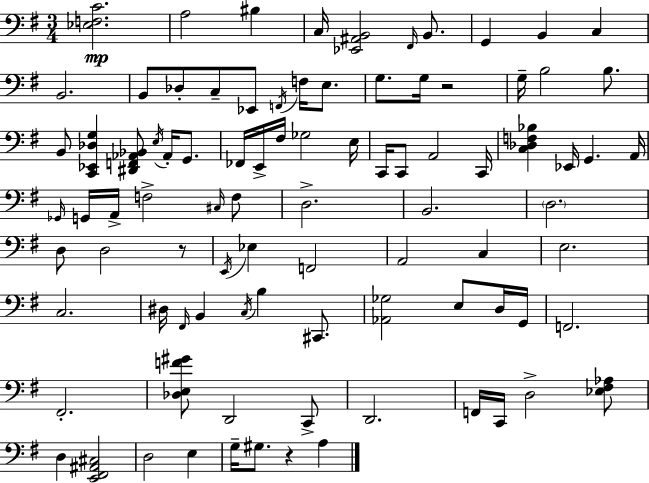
[Eb3,F3,C4]/h. A3/h B#3/q C3/s [Eb2,A#2,B2]/h {F#2/s} B2/e. G2/q B2/q C3/q B2/h. B2/e Db3/e C3/e Eb2/e {F2/s} F3/s E3/e. G3/e. G3/s R/h G3/s B3/h B3/e. B2/e [C2,Eb2,Db3,G3]/q [D#2,F2,Ab2,Bb2]/e {E3/s} Ab2/s G2/e. Fb2/s E2/s F#3/s Gb3/h E3/s C2/s C2/e A2/h C2/s [C3,Db3,F3,Bb3]/q Eb2/s G2/q. A2/s {Gb2/s} G2/s A2/s F3/h {C#3/s} F3/e D3/h. B2/h. D3/h. D3/e D3/h R/e {E2/s} Eb3/q F2/h A2/h C3/q E3/h. C3/h. D#3/s {F#2/s} B2/q {C3/s} B3/q C#2/e. [Ab2,Gb3]/h E3/e D3/s G2/s F2/h. F#2/h. [Db3,E3,F4,G#4]/e D2/h C2/e D2/h. F2/s C2/s D3/h [Eb3,F#3,Ab3]/e D3/q [E2,F#2,A#2,C#3]/h D3/h E3/q G3/s G#3/e. R/q A3/q